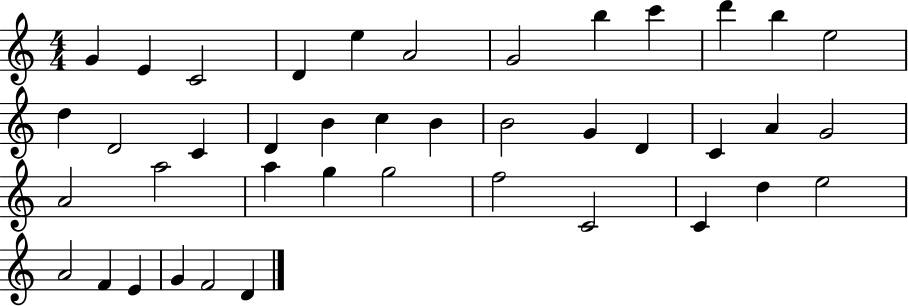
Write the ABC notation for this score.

X:1
T:
M:4/4
L:1/8
K:C
G2 E2 C4 | D2 e2 A4 | G4 b2 c'2 | d'2 b2 e4 |
d2 D4 C2 | D2 B2 c2 B2 | B4 G2 D2 | C2 A2 G4 |
A4 a4 | a2 g2 g4 | f4 C4 | C2 d2 e4 |
A4 F2 E2 | G2 F4 D2 |]